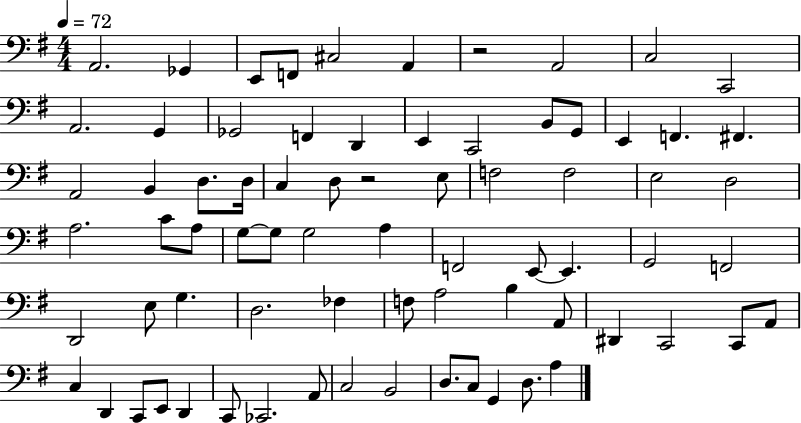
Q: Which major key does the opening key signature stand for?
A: G major